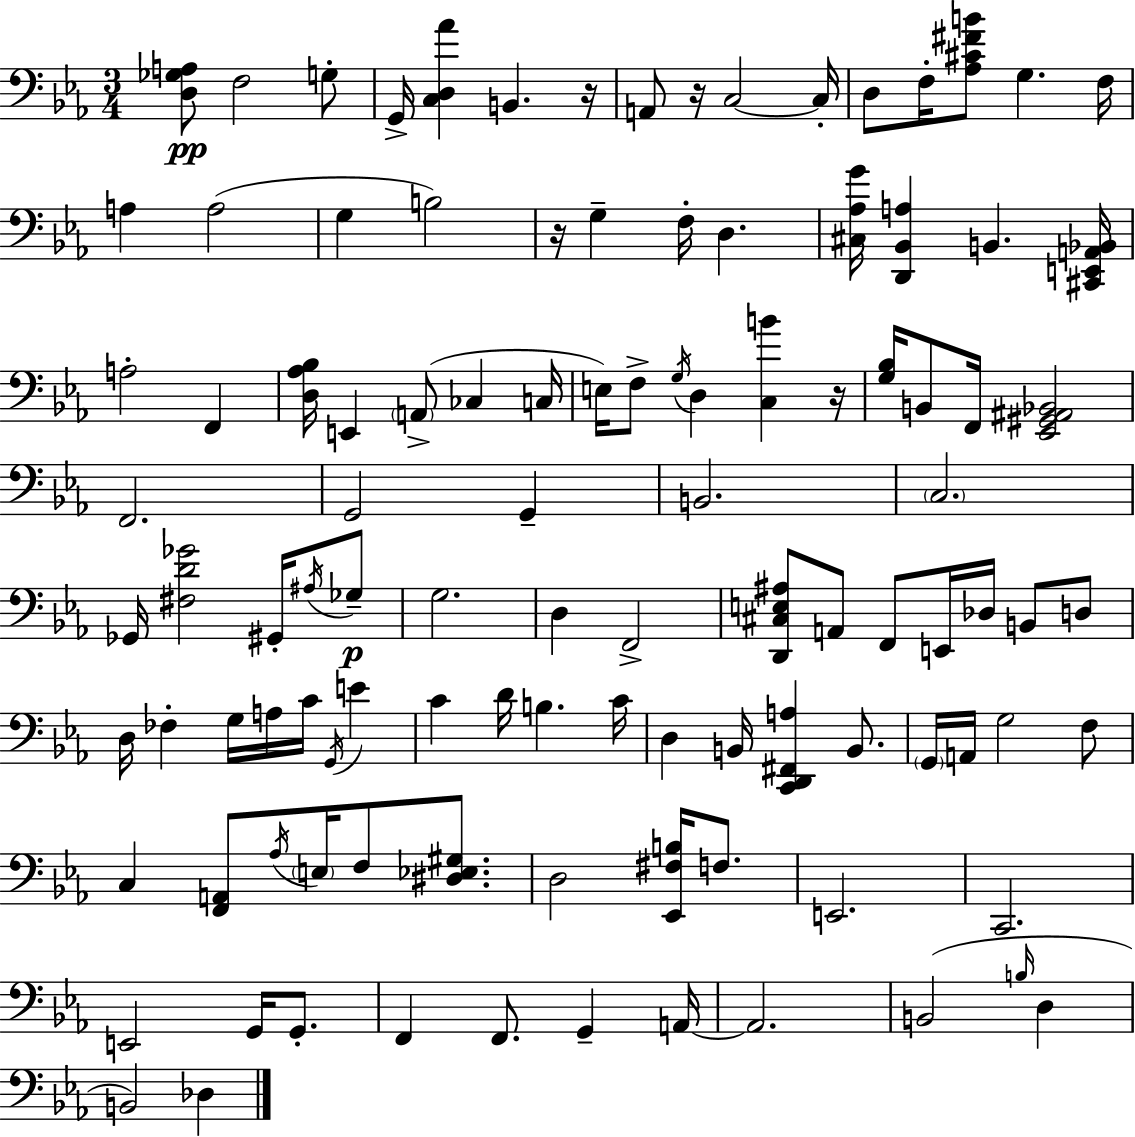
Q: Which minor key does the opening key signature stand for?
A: C minor